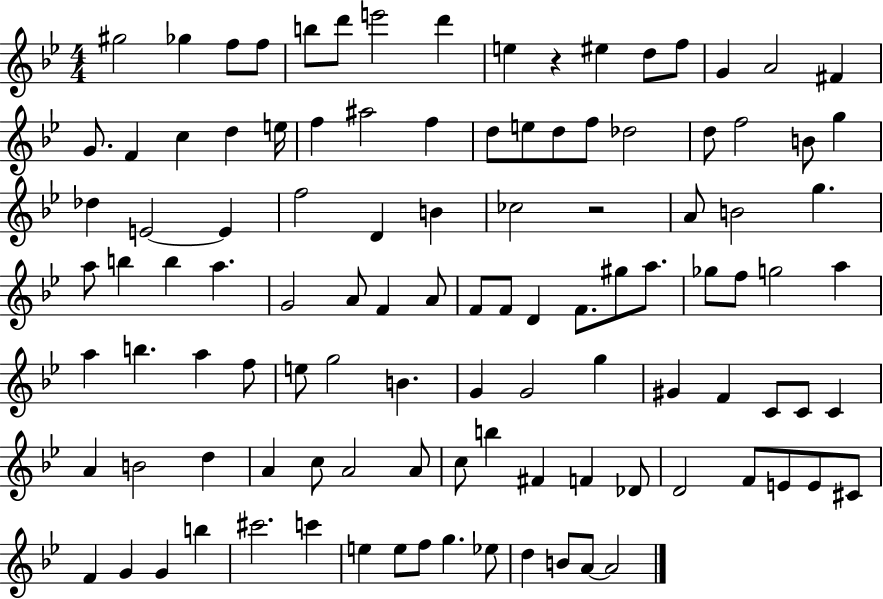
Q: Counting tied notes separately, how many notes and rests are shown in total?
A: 109